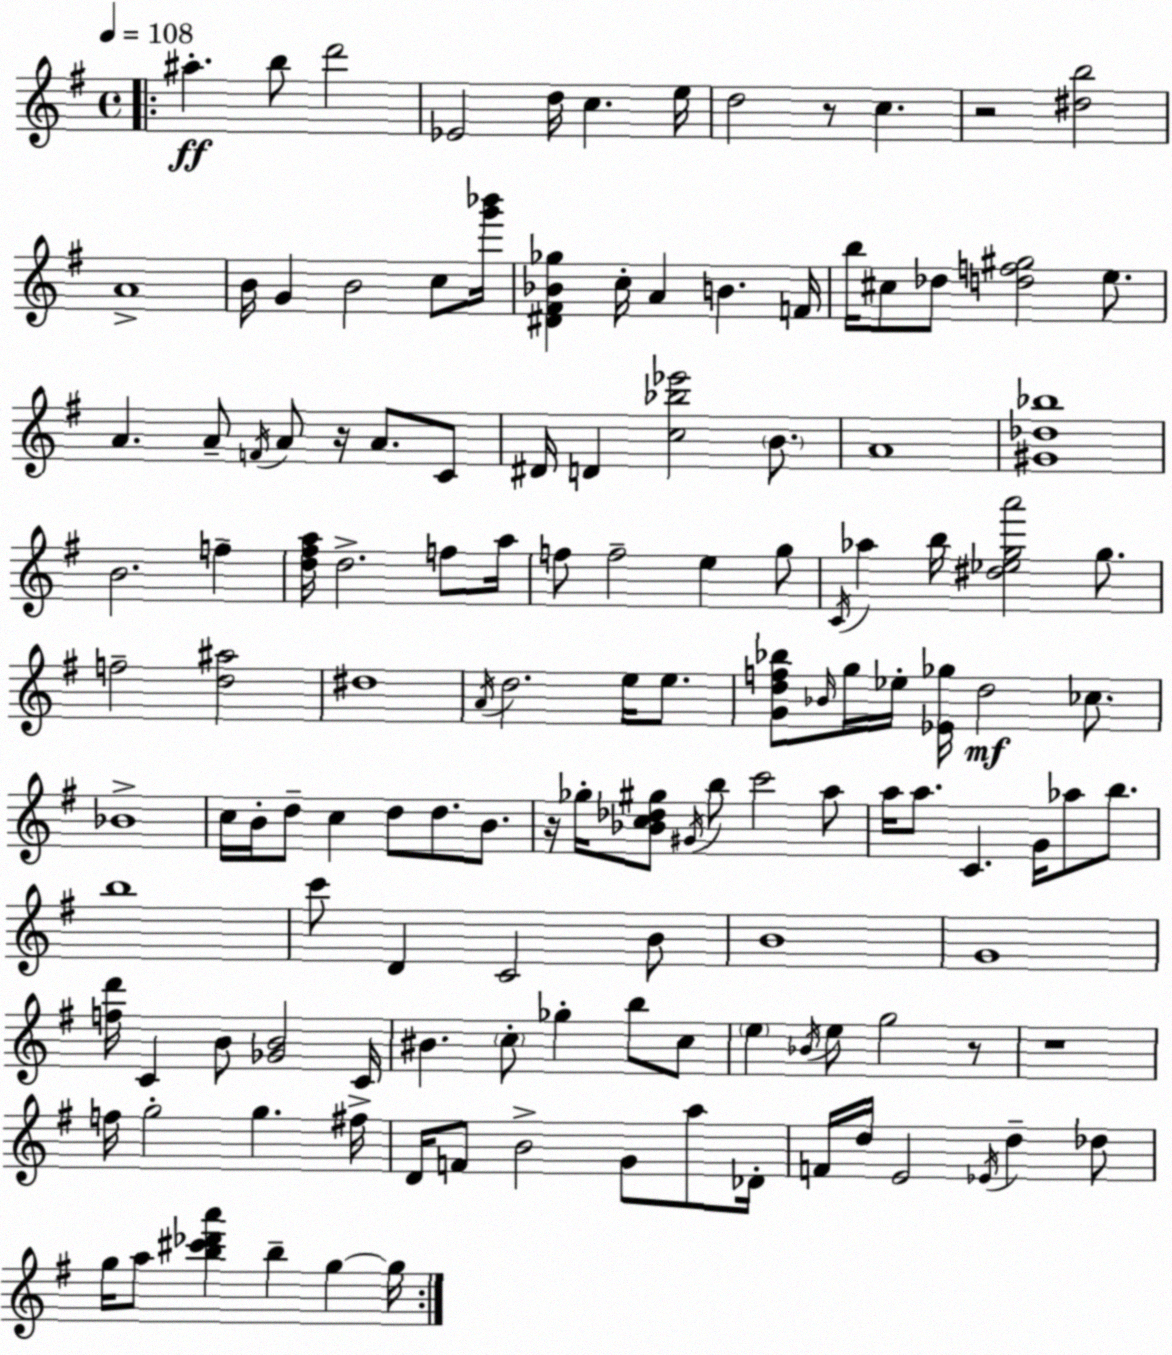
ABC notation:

X:1
T:
M:C
L:1/8
Q:1/4=108
K:G
|: !ff!.^a3 b d'4 | _E4 d/2 c3 =e/2 | d4 z c3 | z4 [^db]4 |
!accent!A8 | B/2 G2 B4 c [g'_b']/2 | [^DF_B_g]2 .c/2 A2 =B3 =F/2 | b/2 ^c _d [=d=f^g]4 e3/2 |
A3 !tenuto!A {/=F/2} A z/2 A3/2 C | ^D/2 =D2 [c_b_e']4 =B3/2 | A8 | [^G_d_b]8 |
B6 !tenuto!=f2 | [dfa]/2 !accent!d6 =f a/2 | =f !tenuto!=f4 e2 g | {/C/2} _a2 b/2 [^d_eg=a']4 g3/2 |
!tenuto!=f4 [d^a]4 | ^d8 | {/A/2} d6 e/2 e3/2 | [Gd=f_b] {_B/2} g/2 ._e/2 [_E_g]/2 !mf!d4 _c3/2 |
!accent!_B8 | c/2 .B/2 !tenuto!d c2 d d3/2 B3/2 | z/2 ._g/2 [_Bc_d^g] {/^G/2} =b c'4 a | a/2 a3/2 C3 G/2 _a b3/2 |
b8 | c' D2 C4 B | B8 | G8 |
[=fd']/2 C2 B [_GB]4 C/2 | ^B3 .c ._g2 =b c | e2 {/_B/2} e g4 z | z8 |
=f/2 .g4 g3 !accent!^f/2 | D/2 =F !accent!B4 G a ._D/2 | =F/2 d/2 E4 {/_E/2} !tenuto!d2 _d | g/2 a [b^c'_d'a']2 !tenuto!b2 g2- g/2 :|